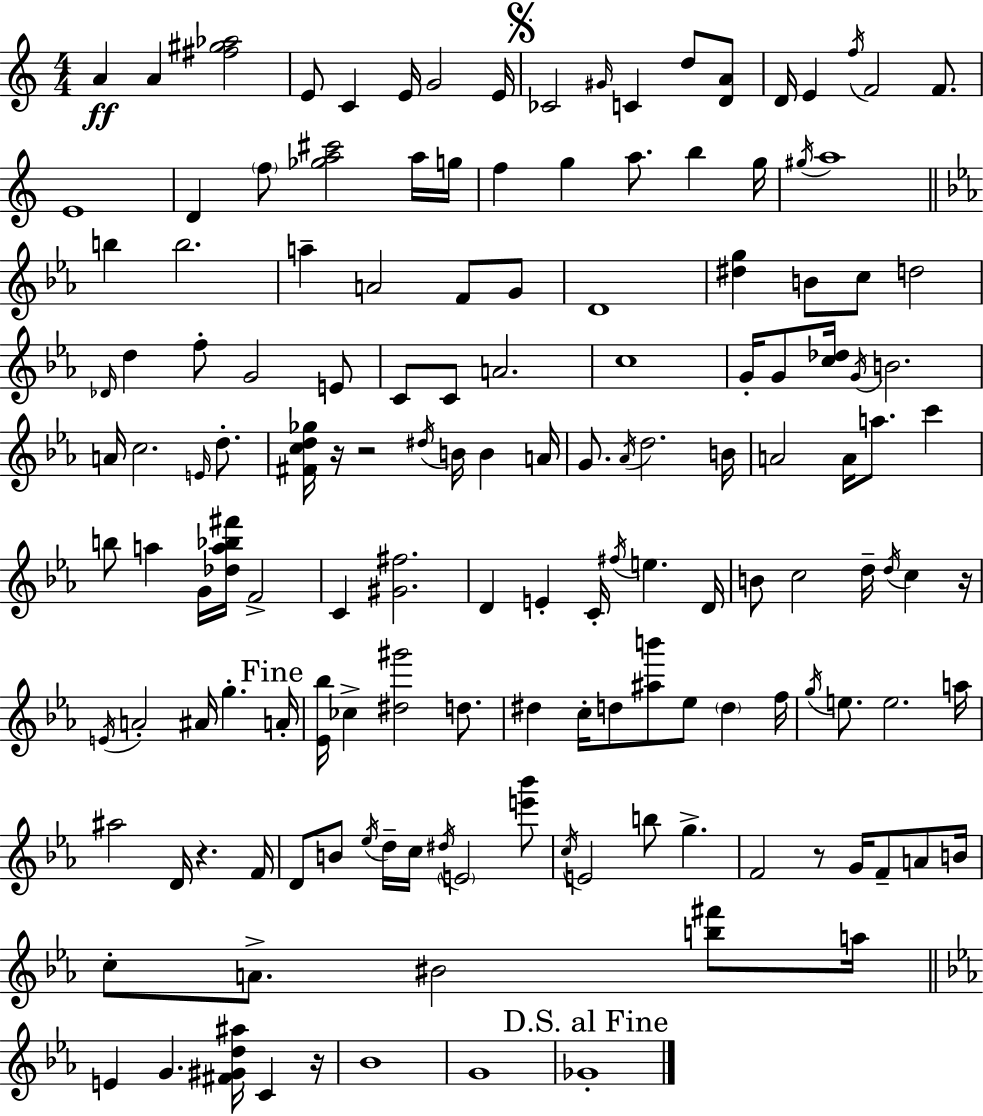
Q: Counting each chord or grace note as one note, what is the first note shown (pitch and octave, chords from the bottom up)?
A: A4